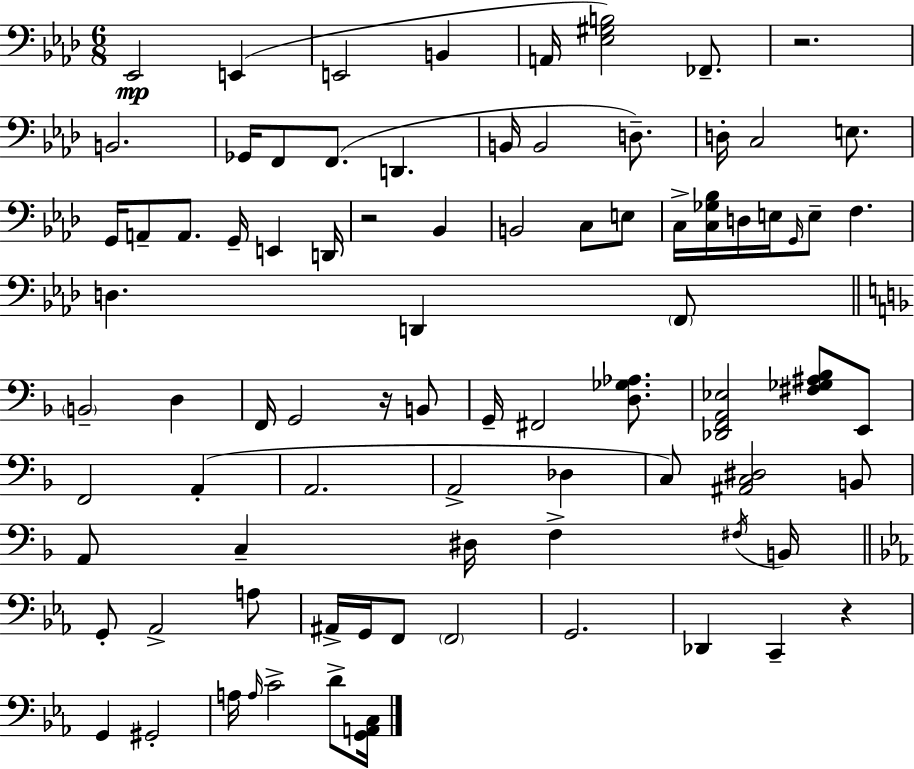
{
  \clef bass
  \numericTimeSignature
  \time 6/8
  \key aes \major
  ees,2\mp e,4( | e,2 b,4 | a,16 <ees gis b>2) fes,8.-- | r2. | \break b,2. | ges,16 f,8 f,8.( d,4. | b,16 b,2 d8.--) | d16-. c2 e8. | \break g,16 a,8-- a,8. g,16-- e,4 d,16 | r2 bes,4 | b,2 c8 e8 | c16-> <c ges bes>16 d16 e16 \grace { g,16 } e8-- f4. | \break d4. d,4 \parenthesize f,8 | \bar "||" \break \key f \major \parenthesize b,2-- d4 | f,16 g,2 r16 b,8 | g,16-- fis,2 <d ges aes>8. | <des, f, a, ees>2 <fis ges ais bes>8 e,8 | \break f,2 a,4-.( | a,2. | a,2-> des4 | c8) <ais, c dis>2 b,8 | \break a,8 c4-- dis16 f4-> \acciaccatura { fis16 } b,16 | \bar "||" \break \key ees \major g,8-. aes,2-> a8 | ais,16-> g,16 f,8 \parenthesize f,2 | g,2. | des,4 c,4-- r4 | \break g,4 gis,2-. | a16 \grace { a16 } c'2-> d'8-> <g, a, c>16 | \bar "|."
}